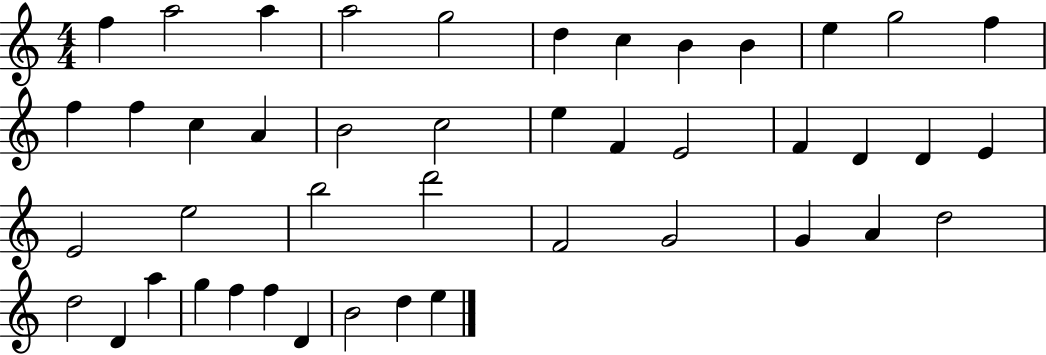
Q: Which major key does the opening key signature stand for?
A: C major